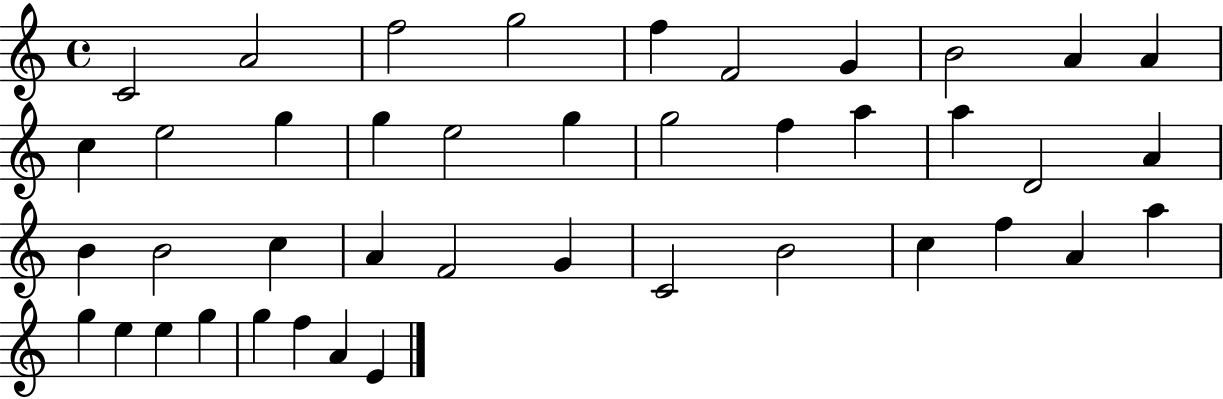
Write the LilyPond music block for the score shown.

{
  \clef treble
  \time 4/4
  \defaultTimeSignature
  \key c \major
  c'2 a'2 | f''2 g''2 | f''4 f'2 g'4 | b'2 a'4 a'4 | \break c''4 e''2 g''4 | g''4 e''2 g''4 | g''2 f''4 a''4 | a''4 d'2 a'4 | \break b'4 b'2 c''4 | a'4 f'2 g'4 | c'2 b'2 | c''4 f''4 a'4 a''4 | \break g''4 e''4 e''4 g''4 | g''4 f''4 a'4 e'4 | \bar "|."
}